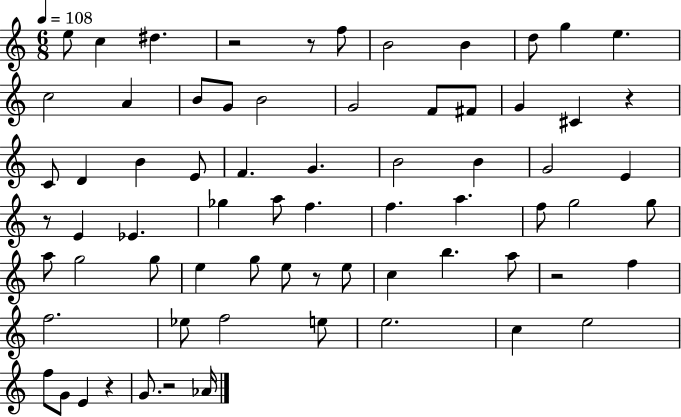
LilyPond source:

{
  \clef treble
  \numericTimeSignature
  \time 6/8
  \key c \major
  \tempo 4 = 108
  e''8 c''4 dis''4. | r2 r8 f''8 | b'2 b'4 | d''8 g''4 e''4. | \break c''2 a'4 | b'8 g'8 b'2 | g'2 f'8 fis'8 | g'4 cis'4 r4 | \break c'8 d'4 b'4 e'8 | f'4. g'4. | b'2 b'4 | g'2 e'4 | \break r8 e'4 ees'4. | ges''4 a''8 f''4. | f''4. a''4. | f''8 g''2 g''8 | \break a''8 g''2 g''8 | e''4 g''8 e''8 r8 e''8 | c''4 b''4. a''8 | r2 f''4 | \break f''2. | ees''8 f''2 e''8 | e''2. | c''4 e''2 | \break f''8 g'8 e'4 r4 | g'8. r2 aes'16 | \bar "|."
}